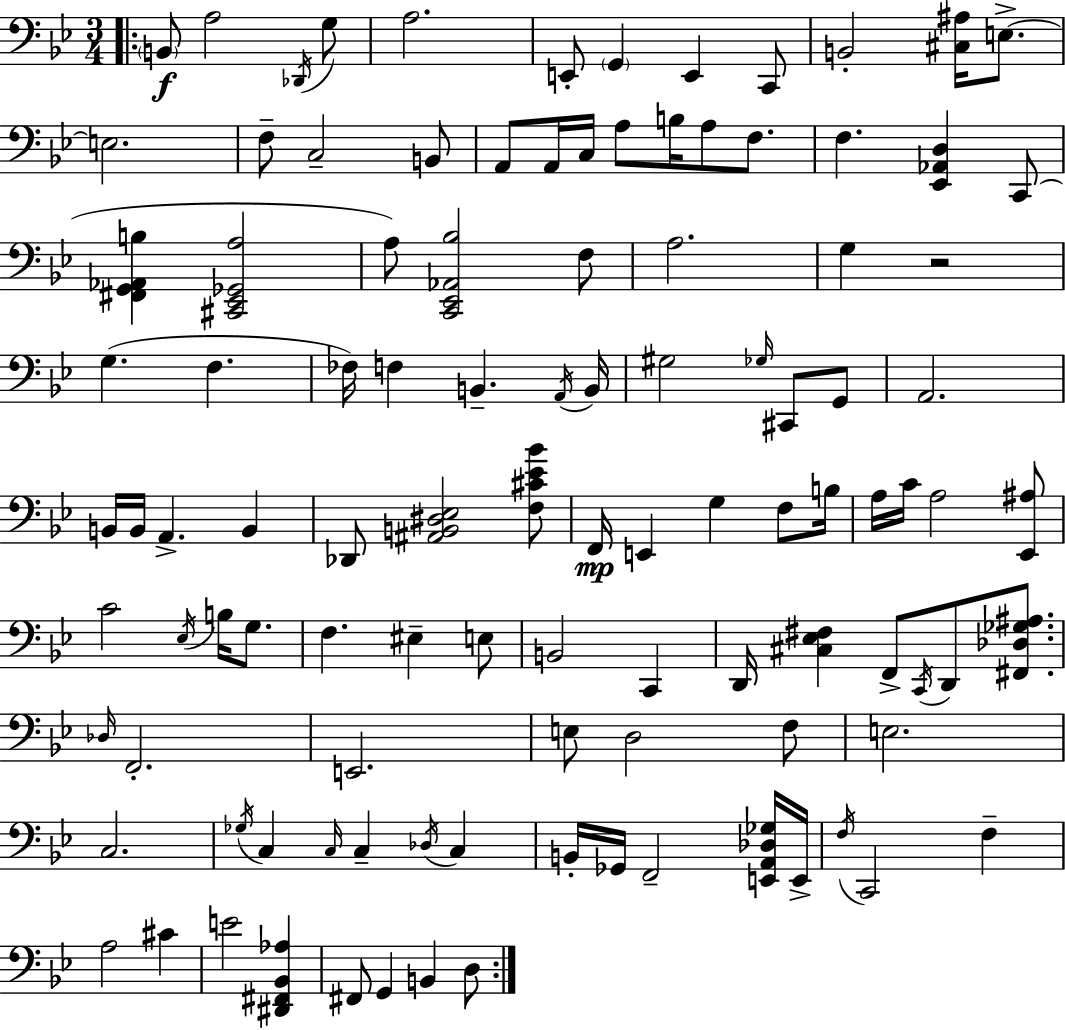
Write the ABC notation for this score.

X:1
T:
M:3/4
L:1/8
K:Bb clef=bass
|: !f!=B,, A,4 {/_D,,/2} G, | A,6 | .=E,, G,,2 =E,,2 C,, | .=B,,4 [^C,^A,]/2 !accent!=E,3/2- |
=E,6 | !tenuto!F, !tenuto!C,4 =B,, | A,, A,,/2 C,/2 A, =B,/2 A, F,3/2 | F,3 [E,,_A,,D,]2 (C,, |
[^F,,G,,_A,,=B,]2 [^C,,E,,_G,,=A,]4 | A,) [C,,E,,_A,,B,]4 F, | A,6 | G,2 z4 |
(G,3 F,3 | _F,/2) =F,2 !tenuto!=B,,3 {/A,,/2} =B,,/2 | ^G,4 {_G,/2} ^C,, =G,, | A,,6 |
=B,,/2 =B,,/2 !accent!A,,3 =B,,2 | _D,, [^A,,=B,,^D,E,]4 [F,^CE_B] | !mp!F,,/2 =E,,2 G,2 F, =B,/2 | A,/2 C/2 A,4 [E,,^A,] |
C4 {/E,/2} =B,/2 G,3/2 | F,3 !tenuto!^E,2 =E, | =B,,4 C,,2 | D,,/2 [^C,E,^F,]2 !accent!=F,, {/=C,,/2} D,, [^F,,_D,_G,^A,]3/2 |
{_D,/2} .F,,6 | =E,,6 | =E, D,4 F, | =E,6 |
C,6 | {/_G,/2} C,2 {C,/2} !tenuto!C,2 {/_D,/2} C,2 | .=B,,/2 _G,,/2 !tenuto!F,,4 [=E,,A,,_D,_G,]/2 !accent!=E,,/2 | {/F,/2} C,,4 !tenuto!F,2 |
A,4 ^C2 | =E4 [^D,,^F,,B,,_A,]2 | ^F,, G,,2 =B,,2 D, :|